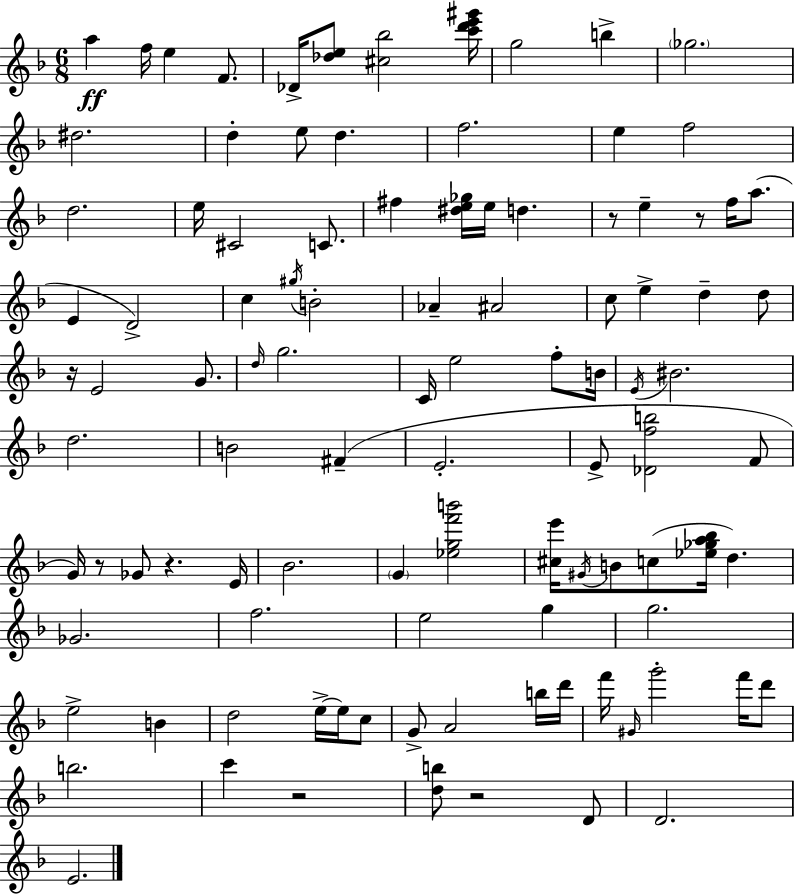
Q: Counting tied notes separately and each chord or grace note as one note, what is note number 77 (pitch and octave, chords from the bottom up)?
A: D5